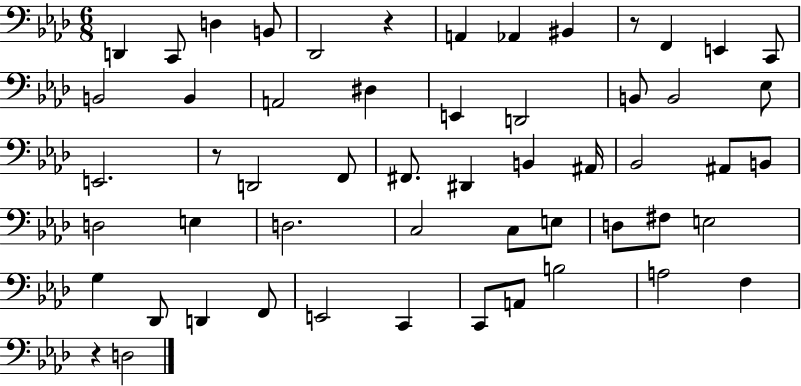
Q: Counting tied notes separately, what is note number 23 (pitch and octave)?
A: F2